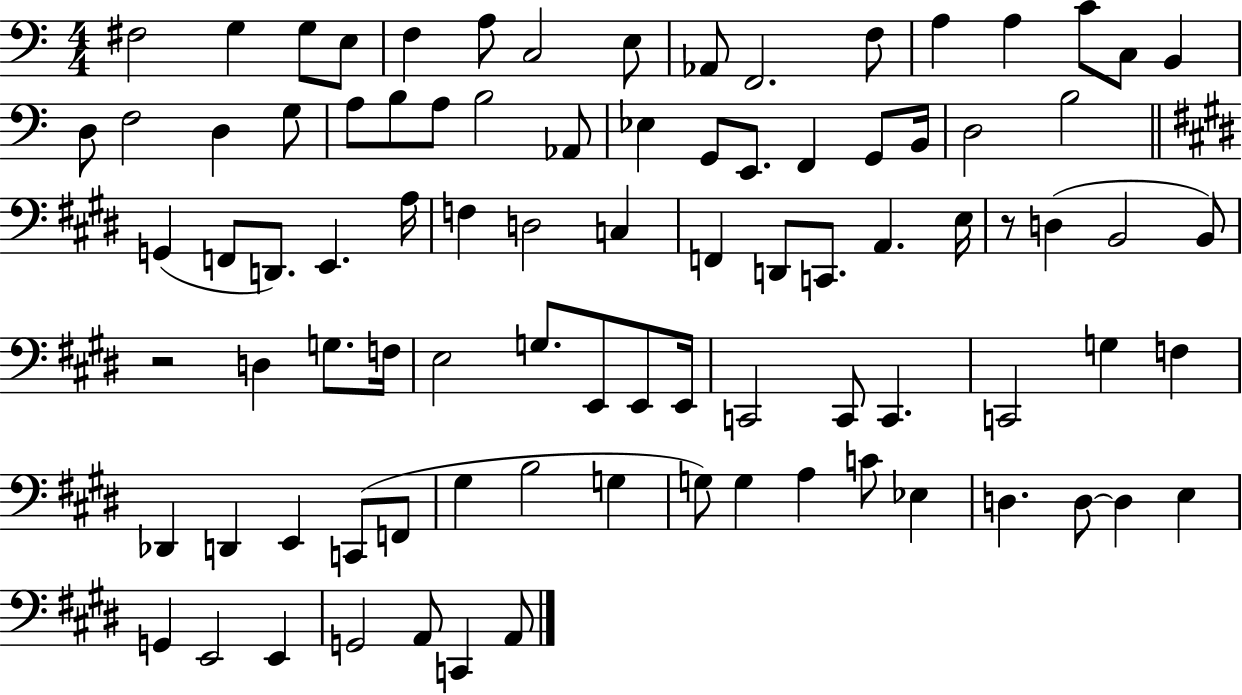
X:1
T:
M:4/4
L:1/8
K:C clef=bass
^F,4 G,2 G, E, | F,2 A, C,4 E, | _A,, F,,6 F, | A,2 A,2 C C, B,,2 |
D, F,4 D,2 G, | A, B, A, B,4 _A,, | _E,2 G,, =E,,3/2 F,,2 G,, B,,/2 | D,4 B,4 ||
K:E clef=bass
(=G,,2 =F,, =D,,3/2) E,,3 A,/2 | =F,2 =D,4 =C,2 | =F,,2 =D,, =C,,3/2 A,,3 E,/2 | z (=D,2 B,,4 B,,) |
z4 =D,2 =G,3/2 =F,/2 | E,4 =G,3/2 E,, E,, E,,/2 | =C,,4 =C,, =C,,3 | =C,,4 =G,2 =F,2 |
_D,,2 =D,,2 E,,2 (=C,, =F,, | G,2 B,4 =G,2 | =G,) =G,2 A,2 =C _E,2 | =D,3 =D,- =D,2 E,2 |
=G,,2 E,,4 E,,2 | =G,,4 A,, =C,,2 A,, |]